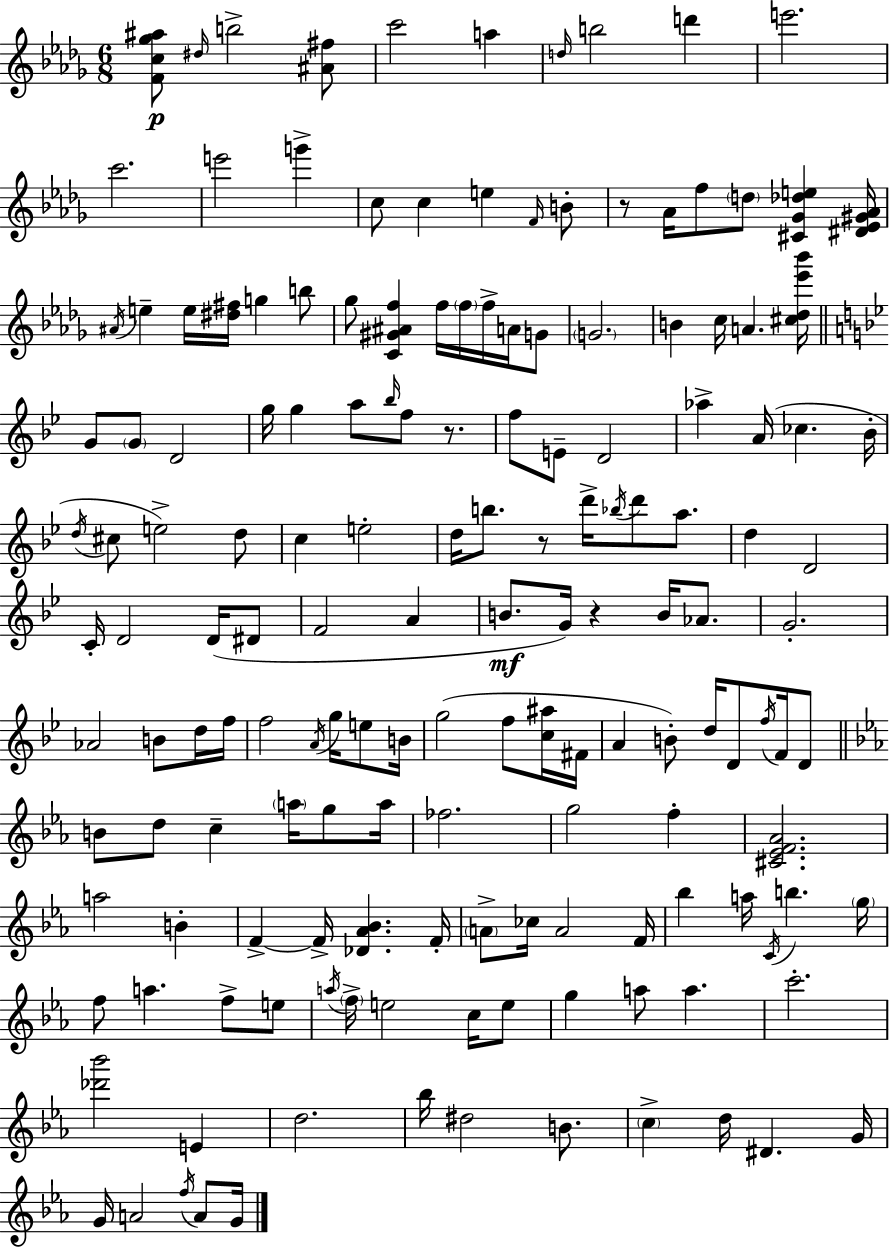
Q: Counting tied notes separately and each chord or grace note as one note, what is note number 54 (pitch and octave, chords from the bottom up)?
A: A4